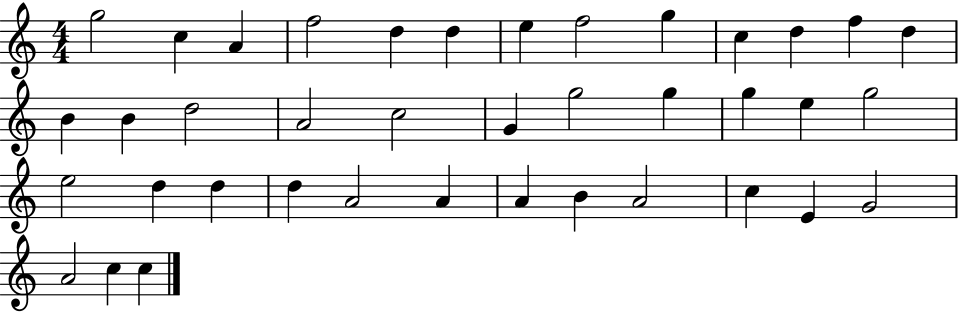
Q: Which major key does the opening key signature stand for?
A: C major